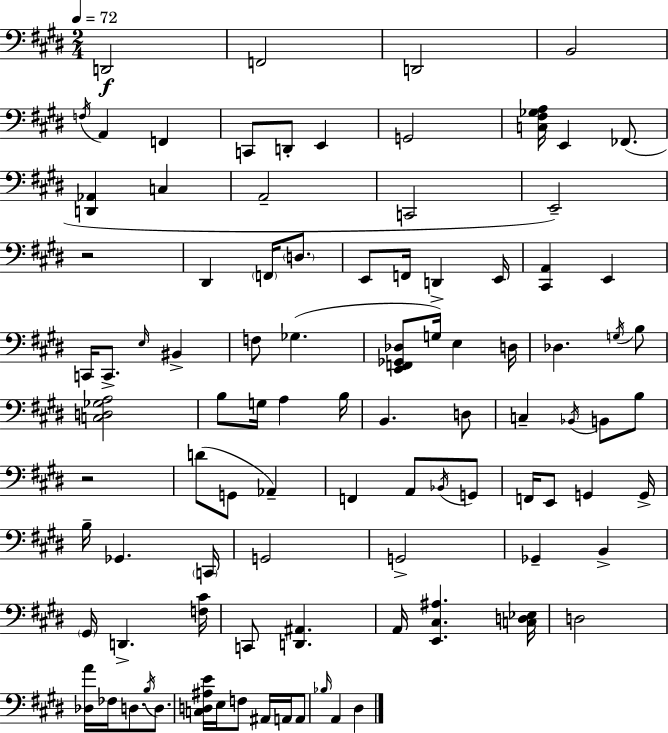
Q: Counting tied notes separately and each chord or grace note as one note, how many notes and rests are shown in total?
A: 95